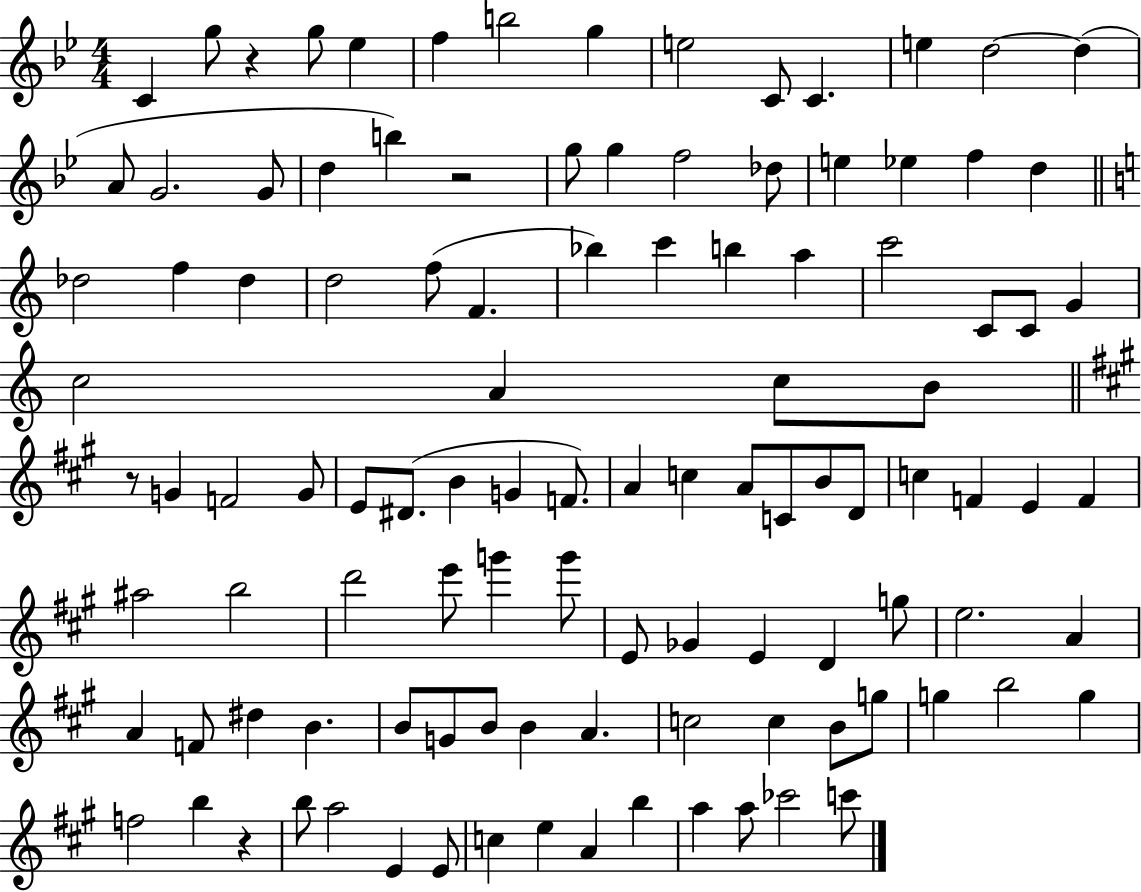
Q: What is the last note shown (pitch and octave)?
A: C6